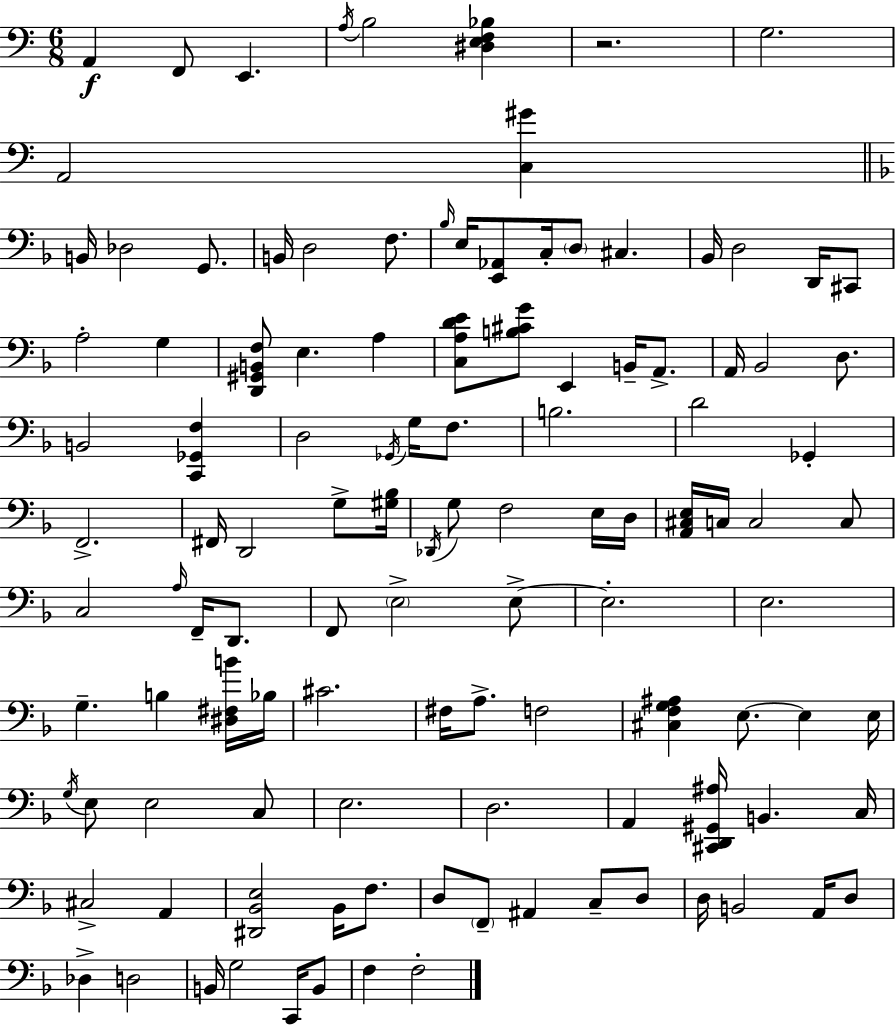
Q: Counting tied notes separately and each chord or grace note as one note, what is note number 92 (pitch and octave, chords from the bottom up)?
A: C3